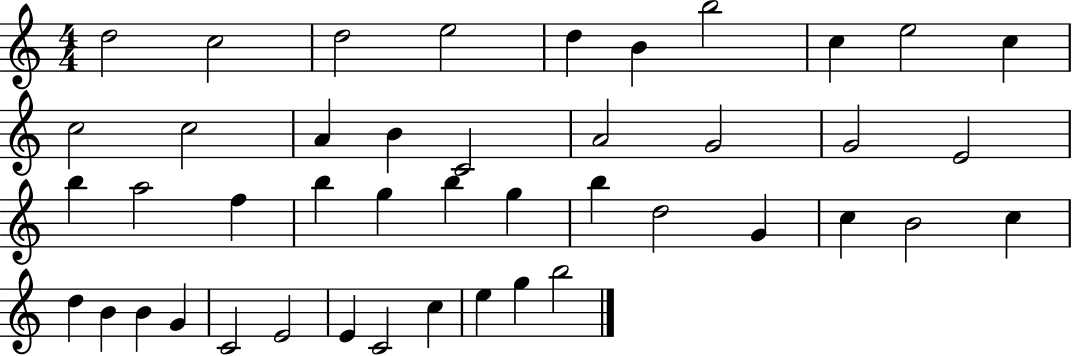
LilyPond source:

{
  \clef treble
  \numericTimeSignature
  \time 4/4
  \key c \major
  d''2 c''2 | d''2 e''2 | d''4 b'4 b''2 | c''4 e''2 c''4 | \break c''2 c''2 | a'4 b'4 c'2 | a'2 g'2 | g'2 e'2 | \break b''4 a''2 f''4 | b''4 g''4 b''4 g''4 | b''4 d''2 g'4 | c''4 b'2 c''4 | \break d''4 b'4 b'4 g'4 | c'2 e'2 | e'4 c'2 c''4 | e''4 g''4 b''2 | \break \bar "|."
}